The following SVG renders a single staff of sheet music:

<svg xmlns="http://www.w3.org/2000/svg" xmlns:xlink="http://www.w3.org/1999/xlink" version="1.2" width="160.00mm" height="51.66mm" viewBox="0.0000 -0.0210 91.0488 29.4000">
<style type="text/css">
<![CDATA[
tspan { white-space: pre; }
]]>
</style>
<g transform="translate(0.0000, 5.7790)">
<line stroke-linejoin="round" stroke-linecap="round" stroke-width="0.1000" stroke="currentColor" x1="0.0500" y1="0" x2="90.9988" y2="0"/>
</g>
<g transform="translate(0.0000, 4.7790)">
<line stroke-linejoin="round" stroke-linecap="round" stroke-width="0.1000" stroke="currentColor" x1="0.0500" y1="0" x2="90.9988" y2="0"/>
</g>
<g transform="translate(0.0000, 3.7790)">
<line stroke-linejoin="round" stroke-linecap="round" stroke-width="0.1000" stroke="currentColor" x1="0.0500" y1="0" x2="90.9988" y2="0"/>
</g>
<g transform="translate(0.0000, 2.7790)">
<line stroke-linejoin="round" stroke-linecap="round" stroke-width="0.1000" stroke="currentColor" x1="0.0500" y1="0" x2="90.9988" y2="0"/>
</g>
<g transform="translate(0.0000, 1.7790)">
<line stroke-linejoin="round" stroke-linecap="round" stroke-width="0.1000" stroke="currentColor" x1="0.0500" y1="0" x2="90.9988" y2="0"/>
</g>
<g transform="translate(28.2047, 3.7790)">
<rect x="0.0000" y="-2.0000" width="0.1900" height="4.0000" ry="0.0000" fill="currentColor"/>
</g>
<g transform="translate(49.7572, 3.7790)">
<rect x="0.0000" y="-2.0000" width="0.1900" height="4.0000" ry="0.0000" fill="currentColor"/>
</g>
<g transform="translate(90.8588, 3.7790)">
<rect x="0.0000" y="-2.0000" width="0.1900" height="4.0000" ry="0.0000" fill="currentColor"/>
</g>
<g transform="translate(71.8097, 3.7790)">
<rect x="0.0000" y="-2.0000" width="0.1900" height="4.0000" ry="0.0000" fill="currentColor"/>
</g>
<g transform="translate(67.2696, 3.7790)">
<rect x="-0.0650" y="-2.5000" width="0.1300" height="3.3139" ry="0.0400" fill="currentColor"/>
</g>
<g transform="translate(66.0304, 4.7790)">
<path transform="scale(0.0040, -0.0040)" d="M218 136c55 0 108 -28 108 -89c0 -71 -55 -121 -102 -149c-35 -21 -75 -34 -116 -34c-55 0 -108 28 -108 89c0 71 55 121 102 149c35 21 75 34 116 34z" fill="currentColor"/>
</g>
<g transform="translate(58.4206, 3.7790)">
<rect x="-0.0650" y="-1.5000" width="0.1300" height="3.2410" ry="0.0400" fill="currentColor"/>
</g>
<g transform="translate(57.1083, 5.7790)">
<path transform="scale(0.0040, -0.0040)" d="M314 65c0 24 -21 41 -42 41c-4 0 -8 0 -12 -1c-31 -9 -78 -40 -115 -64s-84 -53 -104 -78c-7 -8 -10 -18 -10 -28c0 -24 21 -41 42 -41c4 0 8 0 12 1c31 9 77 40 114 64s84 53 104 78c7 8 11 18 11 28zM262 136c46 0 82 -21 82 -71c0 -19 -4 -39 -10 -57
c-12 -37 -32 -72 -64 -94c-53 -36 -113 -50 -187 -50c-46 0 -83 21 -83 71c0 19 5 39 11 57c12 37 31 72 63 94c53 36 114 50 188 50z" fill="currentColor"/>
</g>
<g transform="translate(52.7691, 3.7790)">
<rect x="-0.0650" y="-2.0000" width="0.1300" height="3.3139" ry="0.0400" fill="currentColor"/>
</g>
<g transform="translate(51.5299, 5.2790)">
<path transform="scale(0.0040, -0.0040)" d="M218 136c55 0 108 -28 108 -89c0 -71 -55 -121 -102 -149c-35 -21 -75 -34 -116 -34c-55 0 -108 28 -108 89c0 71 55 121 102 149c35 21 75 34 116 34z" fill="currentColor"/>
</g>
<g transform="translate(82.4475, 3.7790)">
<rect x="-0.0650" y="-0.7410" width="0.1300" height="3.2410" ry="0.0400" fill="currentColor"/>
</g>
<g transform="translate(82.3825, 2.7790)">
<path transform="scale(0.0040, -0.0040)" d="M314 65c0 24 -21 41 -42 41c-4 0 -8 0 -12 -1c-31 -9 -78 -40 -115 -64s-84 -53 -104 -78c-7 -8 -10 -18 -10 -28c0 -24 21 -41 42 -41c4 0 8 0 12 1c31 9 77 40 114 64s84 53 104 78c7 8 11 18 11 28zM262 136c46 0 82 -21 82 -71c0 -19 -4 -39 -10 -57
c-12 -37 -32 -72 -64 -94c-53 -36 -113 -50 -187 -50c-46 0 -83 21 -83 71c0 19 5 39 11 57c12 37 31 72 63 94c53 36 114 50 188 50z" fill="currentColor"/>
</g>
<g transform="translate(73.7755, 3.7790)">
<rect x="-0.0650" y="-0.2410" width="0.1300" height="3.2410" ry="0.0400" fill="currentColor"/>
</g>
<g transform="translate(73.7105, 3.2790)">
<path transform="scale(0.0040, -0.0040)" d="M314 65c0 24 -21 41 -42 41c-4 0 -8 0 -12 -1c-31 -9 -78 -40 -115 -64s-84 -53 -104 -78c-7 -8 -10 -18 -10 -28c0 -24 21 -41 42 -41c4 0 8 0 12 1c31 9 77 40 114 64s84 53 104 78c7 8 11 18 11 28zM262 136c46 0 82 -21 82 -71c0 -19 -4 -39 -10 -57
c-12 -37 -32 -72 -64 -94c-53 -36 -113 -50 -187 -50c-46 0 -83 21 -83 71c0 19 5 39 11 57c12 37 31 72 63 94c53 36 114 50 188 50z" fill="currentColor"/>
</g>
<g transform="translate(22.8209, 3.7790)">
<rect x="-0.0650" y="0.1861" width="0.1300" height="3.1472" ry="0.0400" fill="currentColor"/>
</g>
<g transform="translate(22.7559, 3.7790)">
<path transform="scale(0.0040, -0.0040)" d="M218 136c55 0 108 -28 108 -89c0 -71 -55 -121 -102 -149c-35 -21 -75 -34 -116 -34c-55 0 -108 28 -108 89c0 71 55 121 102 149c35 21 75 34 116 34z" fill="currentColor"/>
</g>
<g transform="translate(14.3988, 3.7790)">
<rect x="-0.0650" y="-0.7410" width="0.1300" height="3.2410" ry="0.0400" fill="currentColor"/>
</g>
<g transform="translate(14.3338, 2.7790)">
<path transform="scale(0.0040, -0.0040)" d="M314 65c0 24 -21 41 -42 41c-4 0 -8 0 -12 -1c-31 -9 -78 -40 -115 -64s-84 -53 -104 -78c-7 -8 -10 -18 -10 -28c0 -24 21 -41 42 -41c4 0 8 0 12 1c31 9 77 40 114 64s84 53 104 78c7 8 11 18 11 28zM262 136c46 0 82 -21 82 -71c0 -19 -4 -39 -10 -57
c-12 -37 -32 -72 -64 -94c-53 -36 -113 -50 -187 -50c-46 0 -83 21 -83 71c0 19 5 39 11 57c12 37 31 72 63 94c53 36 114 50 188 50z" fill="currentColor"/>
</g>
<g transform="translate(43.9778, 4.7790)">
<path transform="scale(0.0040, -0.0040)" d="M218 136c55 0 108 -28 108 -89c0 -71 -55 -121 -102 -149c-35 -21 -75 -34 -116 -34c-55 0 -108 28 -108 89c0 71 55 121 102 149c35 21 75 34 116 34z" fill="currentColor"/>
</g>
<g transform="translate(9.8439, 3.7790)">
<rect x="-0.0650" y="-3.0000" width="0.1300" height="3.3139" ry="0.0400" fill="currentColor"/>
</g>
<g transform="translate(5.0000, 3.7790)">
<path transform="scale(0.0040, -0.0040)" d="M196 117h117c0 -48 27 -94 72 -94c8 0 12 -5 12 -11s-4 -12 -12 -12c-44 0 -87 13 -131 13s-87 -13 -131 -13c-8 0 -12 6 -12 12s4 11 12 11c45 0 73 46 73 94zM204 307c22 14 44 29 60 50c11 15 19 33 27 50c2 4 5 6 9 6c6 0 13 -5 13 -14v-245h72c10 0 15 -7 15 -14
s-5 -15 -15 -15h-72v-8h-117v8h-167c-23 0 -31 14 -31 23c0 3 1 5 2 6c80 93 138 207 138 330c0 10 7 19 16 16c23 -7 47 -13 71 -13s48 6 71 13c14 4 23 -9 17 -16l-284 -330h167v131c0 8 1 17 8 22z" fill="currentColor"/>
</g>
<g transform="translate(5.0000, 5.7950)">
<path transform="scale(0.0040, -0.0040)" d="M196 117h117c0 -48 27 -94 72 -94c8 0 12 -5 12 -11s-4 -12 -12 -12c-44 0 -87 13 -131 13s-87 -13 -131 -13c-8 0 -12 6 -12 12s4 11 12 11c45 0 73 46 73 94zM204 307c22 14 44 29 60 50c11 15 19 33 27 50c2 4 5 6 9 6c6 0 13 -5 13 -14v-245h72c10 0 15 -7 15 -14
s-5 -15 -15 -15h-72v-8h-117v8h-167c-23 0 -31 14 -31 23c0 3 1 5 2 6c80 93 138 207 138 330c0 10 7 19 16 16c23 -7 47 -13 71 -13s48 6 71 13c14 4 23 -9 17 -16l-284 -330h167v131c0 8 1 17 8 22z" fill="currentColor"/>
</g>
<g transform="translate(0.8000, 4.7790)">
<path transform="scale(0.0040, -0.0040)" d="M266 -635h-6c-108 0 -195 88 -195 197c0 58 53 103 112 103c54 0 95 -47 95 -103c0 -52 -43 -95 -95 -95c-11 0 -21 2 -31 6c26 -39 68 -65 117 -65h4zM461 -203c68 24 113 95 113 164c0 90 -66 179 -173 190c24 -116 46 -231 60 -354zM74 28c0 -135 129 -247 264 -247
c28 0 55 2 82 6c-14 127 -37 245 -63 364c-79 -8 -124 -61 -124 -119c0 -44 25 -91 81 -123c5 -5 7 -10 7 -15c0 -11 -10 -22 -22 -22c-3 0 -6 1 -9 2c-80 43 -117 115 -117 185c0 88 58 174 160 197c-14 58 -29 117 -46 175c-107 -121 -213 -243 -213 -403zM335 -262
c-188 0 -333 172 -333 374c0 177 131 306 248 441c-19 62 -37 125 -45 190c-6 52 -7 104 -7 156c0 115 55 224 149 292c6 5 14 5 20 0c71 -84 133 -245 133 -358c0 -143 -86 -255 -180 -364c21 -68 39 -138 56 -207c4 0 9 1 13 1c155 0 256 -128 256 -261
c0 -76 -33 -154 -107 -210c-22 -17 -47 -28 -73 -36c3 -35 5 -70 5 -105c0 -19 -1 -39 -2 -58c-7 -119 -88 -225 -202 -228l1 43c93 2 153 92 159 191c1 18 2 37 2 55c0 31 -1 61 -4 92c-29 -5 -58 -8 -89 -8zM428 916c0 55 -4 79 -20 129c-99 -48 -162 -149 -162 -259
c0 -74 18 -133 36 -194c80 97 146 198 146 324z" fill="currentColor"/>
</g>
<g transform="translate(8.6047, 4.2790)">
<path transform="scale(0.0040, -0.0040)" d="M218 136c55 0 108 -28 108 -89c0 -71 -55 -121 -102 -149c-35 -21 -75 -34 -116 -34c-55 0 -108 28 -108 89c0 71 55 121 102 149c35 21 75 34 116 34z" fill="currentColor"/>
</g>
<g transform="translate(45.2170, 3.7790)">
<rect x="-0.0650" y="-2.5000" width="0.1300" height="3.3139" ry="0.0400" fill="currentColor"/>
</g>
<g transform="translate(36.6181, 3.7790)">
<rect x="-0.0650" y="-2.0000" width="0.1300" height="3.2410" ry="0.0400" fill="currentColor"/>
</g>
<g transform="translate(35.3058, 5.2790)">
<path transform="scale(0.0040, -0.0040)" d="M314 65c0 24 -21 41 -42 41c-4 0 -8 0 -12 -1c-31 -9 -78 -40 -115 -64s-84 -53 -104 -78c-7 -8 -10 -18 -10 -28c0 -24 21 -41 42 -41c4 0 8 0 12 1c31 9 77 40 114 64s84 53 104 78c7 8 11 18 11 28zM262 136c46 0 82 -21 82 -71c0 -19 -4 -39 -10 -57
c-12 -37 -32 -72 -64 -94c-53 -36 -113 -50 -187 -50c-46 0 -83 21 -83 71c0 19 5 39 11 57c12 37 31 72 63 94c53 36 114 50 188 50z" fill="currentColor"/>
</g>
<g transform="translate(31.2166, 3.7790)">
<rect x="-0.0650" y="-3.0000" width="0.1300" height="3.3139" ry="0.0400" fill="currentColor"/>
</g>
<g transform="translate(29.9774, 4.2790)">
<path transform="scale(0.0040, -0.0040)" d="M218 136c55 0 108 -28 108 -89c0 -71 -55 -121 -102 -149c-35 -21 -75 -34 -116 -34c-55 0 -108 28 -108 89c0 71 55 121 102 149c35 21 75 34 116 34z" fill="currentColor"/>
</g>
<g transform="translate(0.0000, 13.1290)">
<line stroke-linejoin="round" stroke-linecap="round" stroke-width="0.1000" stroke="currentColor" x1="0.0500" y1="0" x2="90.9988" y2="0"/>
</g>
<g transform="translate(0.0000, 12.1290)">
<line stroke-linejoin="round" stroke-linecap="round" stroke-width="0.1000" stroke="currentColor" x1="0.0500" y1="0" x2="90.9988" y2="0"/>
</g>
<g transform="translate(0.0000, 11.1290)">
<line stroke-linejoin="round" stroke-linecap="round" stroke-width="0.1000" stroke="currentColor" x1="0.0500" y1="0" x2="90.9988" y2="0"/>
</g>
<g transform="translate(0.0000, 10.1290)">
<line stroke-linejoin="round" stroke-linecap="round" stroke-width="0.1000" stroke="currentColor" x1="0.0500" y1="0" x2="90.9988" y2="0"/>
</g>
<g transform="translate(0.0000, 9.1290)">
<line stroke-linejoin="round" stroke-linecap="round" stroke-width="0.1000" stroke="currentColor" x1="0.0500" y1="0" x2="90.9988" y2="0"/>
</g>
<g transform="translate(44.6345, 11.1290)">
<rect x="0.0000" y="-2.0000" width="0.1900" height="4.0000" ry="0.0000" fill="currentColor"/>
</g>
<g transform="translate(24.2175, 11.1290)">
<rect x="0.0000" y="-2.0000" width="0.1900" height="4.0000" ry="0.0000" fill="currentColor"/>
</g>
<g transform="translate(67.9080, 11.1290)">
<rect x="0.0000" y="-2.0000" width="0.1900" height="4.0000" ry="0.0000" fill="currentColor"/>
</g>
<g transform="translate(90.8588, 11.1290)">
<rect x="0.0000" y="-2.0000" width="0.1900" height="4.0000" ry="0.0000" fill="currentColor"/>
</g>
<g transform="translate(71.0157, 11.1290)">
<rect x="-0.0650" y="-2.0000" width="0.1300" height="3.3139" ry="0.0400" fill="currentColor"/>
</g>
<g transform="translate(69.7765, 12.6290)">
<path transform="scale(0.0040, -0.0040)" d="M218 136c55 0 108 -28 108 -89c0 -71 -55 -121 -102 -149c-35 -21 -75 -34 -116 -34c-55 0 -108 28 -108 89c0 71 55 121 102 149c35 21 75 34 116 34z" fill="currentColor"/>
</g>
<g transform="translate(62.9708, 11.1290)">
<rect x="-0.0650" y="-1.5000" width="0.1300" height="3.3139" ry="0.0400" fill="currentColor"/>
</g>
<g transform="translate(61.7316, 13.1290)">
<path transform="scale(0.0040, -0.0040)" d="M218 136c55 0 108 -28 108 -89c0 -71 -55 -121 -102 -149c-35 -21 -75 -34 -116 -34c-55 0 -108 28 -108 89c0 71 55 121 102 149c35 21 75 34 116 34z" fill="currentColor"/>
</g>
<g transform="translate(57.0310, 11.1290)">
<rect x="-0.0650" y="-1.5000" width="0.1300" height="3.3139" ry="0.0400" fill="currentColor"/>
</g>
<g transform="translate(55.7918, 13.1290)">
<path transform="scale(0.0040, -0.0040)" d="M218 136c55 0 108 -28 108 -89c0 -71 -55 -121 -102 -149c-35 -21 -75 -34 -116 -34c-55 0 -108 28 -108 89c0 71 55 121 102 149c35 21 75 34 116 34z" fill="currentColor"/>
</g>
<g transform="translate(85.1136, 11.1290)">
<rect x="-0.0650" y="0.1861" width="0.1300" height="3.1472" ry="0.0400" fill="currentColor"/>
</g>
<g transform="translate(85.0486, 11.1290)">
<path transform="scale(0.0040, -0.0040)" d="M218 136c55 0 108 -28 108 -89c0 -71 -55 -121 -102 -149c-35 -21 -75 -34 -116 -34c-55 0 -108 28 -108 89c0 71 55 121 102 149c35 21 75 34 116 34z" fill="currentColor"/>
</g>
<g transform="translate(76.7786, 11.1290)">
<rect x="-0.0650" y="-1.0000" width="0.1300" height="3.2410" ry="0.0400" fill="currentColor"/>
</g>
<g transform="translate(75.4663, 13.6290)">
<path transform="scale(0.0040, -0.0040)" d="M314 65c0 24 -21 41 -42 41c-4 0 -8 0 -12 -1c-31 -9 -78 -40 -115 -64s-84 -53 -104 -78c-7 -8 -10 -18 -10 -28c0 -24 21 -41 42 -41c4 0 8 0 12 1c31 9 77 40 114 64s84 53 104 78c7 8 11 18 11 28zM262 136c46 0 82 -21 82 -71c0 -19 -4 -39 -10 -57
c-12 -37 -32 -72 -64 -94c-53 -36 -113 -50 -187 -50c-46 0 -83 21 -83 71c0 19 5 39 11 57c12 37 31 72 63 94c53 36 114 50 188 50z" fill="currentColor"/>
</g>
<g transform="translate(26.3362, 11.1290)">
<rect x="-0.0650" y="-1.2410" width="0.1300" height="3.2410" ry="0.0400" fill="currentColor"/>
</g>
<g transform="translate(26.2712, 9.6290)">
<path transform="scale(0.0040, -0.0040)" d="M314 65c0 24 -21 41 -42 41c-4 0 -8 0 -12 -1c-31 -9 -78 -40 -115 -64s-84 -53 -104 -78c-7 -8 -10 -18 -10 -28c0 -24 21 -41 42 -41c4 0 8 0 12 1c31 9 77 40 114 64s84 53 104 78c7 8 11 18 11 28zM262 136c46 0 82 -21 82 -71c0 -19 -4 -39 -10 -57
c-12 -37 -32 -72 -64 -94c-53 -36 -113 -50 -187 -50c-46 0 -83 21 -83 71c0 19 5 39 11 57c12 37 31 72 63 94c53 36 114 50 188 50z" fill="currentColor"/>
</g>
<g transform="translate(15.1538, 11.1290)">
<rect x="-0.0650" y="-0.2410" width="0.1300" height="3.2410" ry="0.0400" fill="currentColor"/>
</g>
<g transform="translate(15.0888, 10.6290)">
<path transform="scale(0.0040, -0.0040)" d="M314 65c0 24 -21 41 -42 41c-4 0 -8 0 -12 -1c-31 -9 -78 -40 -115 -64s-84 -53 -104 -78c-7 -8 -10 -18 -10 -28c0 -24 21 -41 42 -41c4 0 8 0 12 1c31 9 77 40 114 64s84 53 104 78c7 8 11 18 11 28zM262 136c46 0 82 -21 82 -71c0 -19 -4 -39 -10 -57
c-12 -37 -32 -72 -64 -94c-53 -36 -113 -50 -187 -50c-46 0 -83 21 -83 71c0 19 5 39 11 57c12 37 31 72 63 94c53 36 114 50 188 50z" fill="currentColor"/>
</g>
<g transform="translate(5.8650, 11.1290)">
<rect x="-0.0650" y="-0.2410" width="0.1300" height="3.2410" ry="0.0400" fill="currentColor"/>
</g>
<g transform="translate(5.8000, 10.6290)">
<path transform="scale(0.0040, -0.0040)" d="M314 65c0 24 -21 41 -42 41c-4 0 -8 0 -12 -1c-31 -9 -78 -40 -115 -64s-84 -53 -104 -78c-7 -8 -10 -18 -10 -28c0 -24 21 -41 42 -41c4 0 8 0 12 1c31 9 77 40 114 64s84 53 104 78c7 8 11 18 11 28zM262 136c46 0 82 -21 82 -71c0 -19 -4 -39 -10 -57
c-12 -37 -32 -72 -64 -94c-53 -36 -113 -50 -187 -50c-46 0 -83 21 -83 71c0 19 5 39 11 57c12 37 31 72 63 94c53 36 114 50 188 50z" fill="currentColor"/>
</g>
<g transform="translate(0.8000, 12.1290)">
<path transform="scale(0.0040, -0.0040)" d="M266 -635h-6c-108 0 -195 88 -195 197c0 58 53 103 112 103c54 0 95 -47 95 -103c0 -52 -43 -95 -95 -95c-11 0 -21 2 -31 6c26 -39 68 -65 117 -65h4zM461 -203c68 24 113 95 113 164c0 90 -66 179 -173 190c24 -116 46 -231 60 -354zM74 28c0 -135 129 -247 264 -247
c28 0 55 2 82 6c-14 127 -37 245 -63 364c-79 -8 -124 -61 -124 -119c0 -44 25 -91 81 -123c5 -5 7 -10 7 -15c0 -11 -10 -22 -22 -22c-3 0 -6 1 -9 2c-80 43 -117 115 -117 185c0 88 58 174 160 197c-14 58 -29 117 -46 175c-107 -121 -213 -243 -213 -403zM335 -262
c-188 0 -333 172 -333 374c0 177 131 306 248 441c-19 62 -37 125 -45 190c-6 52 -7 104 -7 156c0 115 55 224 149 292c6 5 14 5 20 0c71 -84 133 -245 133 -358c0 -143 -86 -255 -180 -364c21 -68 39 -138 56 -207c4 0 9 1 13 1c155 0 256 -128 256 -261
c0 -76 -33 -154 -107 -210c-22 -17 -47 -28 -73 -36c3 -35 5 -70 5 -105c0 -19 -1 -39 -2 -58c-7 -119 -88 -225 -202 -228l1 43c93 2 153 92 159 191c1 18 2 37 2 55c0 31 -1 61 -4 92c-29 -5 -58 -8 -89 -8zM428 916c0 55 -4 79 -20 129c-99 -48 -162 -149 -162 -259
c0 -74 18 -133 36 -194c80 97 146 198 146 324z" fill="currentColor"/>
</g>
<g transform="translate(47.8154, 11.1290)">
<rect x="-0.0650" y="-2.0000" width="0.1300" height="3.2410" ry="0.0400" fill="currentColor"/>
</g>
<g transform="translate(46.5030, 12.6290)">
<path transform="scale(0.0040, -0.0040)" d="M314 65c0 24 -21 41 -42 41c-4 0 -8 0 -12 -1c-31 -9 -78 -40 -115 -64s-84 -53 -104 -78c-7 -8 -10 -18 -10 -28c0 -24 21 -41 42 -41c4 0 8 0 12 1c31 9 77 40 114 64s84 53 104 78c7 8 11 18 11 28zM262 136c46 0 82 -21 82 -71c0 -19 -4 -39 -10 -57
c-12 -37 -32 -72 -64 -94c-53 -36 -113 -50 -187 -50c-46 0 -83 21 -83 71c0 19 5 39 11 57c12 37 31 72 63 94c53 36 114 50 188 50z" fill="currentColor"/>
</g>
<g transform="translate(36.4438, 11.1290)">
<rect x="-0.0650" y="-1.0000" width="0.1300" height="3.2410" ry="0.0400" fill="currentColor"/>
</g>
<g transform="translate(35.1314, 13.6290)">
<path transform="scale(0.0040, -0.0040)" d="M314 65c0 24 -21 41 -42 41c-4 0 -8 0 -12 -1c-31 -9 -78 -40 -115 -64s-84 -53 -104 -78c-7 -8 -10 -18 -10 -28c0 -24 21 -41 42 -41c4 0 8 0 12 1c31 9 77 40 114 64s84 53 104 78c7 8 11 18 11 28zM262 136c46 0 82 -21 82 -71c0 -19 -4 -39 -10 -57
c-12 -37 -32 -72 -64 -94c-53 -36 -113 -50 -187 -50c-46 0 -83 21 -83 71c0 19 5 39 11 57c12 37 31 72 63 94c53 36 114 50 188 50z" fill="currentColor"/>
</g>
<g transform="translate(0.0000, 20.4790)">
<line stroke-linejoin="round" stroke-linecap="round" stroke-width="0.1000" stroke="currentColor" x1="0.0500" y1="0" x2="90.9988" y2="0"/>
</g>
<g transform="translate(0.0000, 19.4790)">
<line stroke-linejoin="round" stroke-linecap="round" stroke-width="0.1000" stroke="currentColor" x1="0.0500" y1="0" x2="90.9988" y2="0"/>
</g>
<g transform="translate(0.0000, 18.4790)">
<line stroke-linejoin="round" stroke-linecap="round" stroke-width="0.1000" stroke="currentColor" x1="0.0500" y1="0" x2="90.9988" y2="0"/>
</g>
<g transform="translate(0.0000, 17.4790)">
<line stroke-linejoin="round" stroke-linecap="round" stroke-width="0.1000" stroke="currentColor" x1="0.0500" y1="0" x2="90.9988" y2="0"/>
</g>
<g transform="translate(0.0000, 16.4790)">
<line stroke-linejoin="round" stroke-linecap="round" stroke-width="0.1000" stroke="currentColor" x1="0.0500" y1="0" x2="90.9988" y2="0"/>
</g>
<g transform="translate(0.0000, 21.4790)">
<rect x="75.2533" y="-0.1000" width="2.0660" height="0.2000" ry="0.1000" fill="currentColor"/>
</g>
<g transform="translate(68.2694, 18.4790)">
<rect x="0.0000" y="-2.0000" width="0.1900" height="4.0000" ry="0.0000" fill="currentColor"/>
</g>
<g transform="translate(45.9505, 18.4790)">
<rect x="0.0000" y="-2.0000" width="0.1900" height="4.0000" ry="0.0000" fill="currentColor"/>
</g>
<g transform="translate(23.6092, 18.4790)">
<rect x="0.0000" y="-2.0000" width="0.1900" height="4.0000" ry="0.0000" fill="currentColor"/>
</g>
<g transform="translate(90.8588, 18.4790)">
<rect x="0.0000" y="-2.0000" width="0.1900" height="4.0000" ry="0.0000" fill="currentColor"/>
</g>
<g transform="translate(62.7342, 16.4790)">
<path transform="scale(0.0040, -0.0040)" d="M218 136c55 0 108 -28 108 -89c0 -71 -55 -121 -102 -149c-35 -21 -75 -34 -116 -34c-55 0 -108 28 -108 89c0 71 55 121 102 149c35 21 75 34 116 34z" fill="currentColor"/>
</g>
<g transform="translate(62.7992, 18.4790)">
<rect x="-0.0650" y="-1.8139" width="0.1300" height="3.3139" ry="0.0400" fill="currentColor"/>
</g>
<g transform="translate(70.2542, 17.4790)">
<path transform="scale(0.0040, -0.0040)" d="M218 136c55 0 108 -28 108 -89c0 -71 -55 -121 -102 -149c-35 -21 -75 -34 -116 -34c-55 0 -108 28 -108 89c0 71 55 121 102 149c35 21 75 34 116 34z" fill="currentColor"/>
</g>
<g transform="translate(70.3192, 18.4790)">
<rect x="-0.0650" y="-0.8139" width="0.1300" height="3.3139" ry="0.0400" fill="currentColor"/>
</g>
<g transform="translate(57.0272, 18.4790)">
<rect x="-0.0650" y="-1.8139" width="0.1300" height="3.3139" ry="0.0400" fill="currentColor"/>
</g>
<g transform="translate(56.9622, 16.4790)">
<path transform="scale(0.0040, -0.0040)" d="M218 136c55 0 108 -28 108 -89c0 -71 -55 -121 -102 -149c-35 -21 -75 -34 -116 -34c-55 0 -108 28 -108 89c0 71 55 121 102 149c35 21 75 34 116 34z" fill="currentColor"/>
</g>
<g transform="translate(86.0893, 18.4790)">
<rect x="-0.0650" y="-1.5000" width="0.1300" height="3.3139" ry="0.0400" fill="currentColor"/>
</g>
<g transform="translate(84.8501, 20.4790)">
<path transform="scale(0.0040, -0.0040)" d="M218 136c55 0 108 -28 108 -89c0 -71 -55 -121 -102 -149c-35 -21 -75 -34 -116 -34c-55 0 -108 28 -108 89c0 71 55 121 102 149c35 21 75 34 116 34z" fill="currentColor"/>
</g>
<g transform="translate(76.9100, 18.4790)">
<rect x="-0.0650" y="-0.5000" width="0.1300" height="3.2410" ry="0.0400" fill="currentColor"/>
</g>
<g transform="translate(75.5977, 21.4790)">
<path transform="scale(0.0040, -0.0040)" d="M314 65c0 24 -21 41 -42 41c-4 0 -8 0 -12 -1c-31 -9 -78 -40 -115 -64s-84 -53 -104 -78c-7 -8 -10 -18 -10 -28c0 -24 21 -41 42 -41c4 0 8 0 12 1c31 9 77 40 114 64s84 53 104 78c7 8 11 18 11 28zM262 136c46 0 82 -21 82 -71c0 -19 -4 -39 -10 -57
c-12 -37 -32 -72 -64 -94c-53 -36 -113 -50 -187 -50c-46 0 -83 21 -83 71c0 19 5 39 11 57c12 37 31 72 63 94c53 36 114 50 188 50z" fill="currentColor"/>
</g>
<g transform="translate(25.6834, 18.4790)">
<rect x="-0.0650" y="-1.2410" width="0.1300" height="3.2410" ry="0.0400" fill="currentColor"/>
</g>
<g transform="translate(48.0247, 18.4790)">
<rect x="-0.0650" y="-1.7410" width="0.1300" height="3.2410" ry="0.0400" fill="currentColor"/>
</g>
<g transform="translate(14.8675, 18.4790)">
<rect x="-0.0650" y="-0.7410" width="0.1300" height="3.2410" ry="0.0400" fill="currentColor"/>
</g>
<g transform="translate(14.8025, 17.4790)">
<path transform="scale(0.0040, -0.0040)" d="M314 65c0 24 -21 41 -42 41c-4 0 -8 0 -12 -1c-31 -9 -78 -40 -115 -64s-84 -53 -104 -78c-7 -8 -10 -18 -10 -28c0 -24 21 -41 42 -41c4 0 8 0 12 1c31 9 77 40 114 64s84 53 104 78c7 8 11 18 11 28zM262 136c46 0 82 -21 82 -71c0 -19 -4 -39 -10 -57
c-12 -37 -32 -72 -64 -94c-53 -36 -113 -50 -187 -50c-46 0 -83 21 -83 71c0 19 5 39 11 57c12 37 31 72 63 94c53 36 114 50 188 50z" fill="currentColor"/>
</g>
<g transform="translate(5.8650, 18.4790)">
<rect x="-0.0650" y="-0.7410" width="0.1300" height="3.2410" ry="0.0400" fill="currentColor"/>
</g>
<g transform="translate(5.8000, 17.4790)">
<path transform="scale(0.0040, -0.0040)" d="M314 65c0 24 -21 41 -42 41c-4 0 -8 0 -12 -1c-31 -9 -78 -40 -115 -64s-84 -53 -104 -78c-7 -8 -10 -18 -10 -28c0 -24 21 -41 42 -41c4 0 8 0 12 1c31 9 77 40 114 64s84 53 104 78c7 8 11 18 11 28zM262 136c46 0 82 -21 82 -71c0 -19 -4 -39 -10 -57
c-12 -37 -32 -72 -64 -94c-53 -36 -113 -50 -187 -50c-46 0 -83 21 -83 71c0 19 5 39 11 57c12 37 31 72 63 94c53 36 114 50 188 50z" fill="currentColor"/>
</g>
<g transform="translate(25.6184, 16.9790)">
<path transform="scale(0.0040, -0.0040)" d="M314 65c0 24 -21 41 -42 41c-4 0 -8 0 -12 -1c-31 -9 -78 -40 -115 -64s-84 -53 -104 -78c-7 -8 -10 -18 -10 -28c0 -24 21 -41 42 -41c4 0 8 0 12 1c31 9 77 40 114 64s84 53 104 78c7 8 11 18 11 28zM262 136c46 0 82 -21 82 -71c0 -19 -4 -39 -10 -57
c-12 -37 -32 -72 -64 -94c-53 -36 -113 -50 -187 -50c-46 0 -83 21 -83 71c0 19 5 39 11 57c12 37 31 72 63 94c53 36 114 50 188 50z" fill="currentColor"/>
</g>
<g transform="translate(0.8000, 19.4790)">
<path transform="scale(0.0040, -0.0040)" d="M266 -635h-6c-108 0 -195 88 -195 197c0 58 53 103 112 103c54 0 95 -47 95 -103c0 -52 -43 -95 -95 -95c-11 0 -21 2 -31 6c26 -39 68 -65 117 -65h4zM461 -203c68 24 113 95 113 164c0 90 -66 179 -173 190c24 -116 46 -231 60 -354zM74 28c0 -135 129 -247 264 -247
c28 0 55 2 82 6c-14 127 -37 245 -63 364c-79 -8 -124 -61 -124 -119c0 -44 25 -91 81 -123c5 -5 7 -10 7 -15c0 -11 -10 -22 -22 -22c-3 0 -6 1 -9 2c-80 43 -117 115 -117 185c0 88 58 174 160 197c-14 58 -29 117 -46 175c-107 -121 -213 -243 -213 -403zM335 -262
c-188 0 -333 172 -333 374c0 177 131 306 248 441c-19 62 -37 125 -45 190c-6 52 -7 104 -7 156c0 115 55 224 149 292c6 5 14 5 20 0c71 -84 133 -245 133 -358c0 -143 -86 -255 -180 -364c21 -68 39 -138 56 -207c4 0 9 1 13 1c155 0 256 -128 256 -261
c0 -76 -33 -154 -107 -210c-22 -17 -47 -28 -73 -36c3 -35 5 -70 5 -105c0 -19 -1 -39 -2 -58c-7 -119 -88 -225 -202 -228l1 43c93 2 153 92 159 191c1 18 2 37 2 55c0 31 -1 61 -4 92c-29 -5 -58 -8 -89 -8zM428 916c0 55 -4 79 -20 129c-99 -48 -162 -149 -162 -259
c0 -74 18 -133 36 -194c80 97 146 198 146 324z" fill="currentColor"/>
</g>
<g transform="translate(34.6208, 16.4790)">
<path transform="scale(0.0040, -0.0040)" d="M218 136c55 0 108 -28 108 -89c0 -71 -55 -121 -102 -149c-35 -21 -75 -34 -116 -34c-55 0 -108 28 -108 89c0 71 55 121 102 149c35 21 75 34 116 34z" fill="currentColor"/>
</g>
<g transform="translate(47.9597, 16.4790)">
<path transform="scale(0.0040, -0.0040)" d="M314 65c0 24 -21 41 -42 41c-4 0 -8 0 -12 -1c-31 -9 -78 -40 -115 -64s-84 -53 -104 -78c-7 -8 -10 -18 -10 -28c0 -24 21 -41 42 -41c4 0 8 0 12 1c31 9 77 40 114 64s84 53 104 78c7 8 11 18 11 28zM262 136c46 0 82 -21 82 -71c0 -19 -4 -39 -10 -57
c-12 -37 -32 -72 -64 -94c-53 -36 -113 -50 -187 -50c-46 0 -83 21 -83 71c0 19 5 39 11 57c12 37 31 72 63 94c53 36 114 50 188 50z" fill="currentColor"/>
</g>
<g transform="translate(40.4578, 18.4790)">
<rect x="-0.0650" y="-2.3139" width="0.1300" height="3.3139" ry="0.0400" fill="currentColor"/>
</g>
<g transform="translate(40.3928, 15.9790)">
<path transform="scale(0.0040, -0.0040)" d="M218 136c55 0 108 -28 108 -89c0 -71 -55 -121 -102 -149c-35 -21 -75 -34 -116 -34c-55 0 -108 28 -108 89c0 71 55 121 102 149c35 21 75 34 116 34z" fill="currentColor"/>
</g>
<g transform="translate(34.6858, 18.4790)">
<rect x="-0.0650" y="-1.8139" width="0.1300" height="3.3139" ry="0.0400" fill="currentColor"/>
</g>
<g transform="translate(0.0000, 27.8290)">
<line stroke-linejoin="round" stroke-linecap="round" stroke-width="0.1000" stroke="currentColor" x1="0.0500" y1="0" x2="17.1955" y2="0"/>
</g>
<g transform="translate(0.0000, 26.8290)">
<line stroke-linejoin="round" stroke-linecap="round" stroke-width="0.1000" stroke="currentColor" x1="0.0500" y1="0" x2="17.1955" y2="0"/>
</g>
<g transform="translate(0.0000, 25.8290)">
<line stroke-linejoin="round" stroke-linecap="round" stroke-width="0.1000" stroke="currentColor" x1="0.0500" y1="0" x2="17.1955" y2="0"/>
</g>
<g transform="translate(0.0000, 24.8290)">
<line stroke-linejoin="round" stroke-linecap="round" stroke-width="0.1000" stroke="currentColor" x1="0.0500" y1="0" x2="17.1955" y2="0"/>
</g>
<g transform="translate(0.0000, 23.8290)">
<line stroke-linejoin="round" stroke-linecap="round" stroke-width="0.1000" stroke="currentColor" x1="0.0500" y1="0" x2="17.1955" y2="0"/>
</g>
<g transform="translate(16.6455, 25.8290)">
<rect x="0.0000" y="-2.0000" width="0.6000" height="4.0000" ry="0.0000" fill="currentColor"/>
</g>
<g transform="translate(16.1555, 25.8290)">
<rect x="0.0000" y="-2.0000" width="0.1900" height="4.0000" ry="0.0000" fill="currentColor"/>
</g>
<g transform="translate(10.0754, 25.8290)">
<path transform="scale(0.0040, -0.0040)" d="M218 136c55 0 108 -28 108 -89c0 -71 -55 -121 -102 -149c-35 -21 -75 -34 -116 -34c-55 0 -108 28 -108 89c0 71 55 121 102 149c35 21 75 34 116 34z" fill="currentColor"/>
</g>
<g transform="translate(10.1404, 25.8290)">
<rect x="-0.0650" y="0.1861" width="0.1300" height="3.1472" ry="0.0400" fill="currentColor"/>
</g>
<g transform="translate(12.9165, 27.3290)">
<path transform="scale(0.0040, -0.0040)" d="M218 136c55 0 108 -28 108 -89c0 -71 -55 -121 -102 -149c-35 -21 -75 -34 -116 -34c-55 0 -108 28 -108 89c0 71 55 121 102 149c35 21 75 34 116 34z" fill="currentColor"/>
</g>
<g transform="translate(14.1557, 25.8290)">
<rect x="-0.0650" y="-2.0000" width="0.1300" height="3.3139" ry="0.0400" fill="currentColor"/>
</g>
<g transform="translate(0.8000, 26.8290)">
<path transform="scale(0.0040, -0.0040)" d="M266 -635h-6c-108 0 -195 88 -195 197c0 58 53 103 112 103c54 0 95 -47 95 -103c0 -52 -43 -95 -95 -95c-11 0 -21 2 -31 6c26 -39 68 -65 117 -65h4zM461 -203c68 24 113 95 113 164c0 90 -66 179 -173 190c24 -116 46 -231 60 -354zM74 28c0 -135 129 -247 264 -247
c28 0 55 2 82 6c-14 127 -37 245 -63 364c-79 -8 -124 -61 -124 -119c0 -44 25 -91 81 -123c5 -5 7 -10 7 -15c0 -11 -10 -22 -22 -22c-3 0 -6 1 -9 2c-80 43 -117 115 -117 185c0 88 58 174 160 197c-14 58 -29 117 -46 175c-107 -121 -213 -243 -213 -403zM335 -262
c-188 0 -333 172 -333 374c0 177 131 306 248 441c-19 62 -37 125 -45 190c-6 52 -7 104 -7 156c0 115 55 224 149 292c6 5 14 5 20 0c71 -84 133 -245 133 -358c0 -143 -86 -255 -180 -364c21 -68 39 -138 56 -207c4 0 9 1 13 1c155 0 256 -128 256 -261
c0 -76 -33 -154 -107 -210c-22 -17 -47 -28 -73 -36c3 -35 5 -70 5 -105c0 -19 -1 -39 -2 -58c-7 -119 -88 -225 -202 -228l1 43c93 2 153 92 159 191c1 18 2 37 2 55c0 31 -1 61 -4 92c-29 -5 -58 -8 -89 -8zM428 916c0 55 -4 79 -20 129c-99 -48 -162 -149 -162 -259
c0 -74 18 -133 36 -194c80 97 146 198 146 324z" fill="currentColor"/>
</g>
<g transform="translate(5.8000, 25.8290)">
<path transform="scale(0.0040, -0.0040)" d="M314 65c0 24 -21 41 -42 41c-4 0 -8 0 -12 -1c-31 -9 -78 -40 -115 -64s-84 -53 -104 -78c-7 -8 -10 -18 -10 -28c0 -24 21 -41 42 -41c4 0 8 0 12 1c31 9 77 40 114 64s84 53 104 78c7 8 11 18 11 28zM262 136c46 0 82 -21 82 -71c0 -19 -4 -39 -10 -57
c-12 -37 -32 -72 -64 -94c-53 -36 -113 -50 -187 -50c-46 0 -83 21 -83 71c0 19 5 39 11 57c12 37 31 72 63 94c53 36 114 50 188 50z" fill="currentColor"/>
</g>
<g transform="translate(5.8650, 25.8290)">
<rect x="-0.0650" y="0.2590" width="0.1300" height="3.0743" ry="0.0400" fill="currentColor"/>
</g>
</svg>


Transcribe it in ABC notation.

X:1
T:
M:4/4
L:1/8
K:C
A2 d4 B2 | A2 F4 G2 | F2 E4 G2 | c4 d4 |
c4 c4 | e4 D4 | F4 E2 E2 | F2 D4 B2 |
d4 d4 | e4 f2 g2 | f4 f2 f2 | d2 C4 E2 |
B4 B2 F2 |]